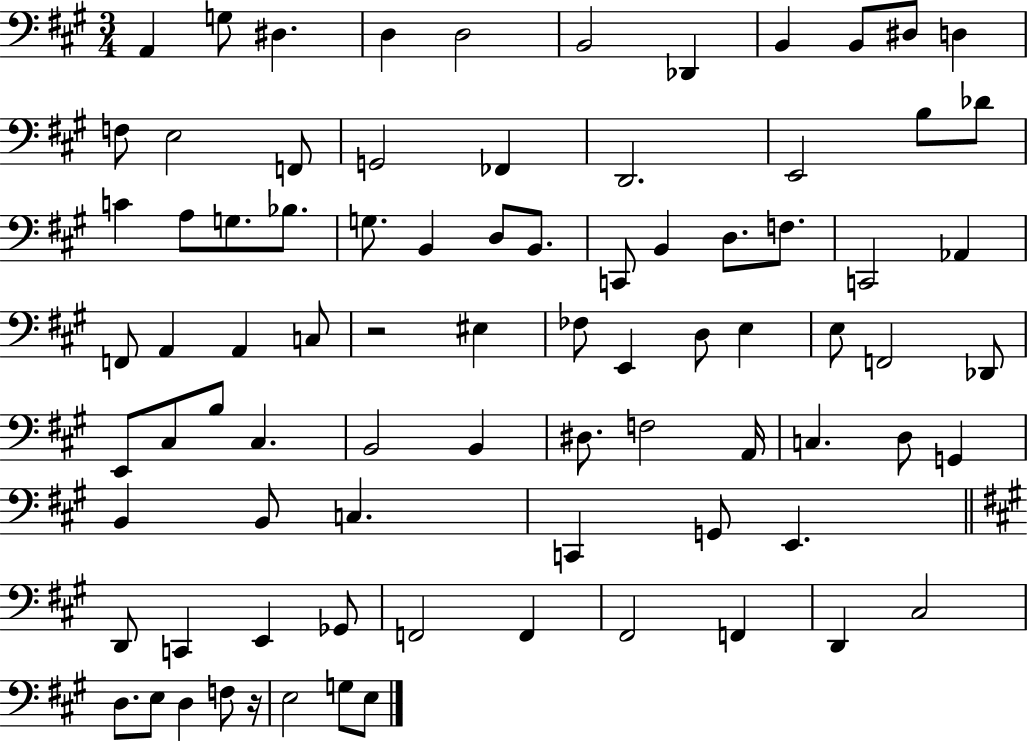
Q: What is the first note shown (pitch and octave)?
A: A2